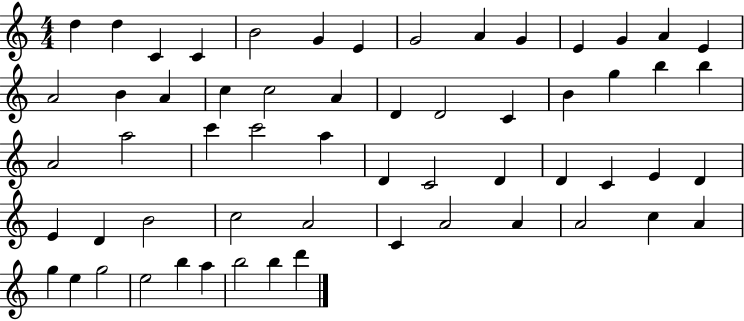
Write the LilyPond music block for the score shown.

{
  \clef treble
  \numericTimeSignature
  \time 4/4
  \key c \major
  d''4 d''4 c'4 c'4 | b'2 g'4 e'4 | g'2 a'4 g'4 | e'4 g'4 a'4 e'4 | \break a'2 b'4 a'4 | c''4 c''2 a'4 | d'4 d'2 c'4 | b'4 g''4 b''4 b''4 | \break a'2 a''2 | c'''4 c'''2 a''4 | d'4 c'2 d'4 | d'4 c'4 e'4 d'4 | \break e'4 d'4 b'2 | c''2 a'2 | c'4 a'2 a'4 | a'2 c''4 a'4 | \break g''4 e''4 g''2 | e''2 b''4 a''4 | b''2 b''4 d'''4 | \bar "|."
}